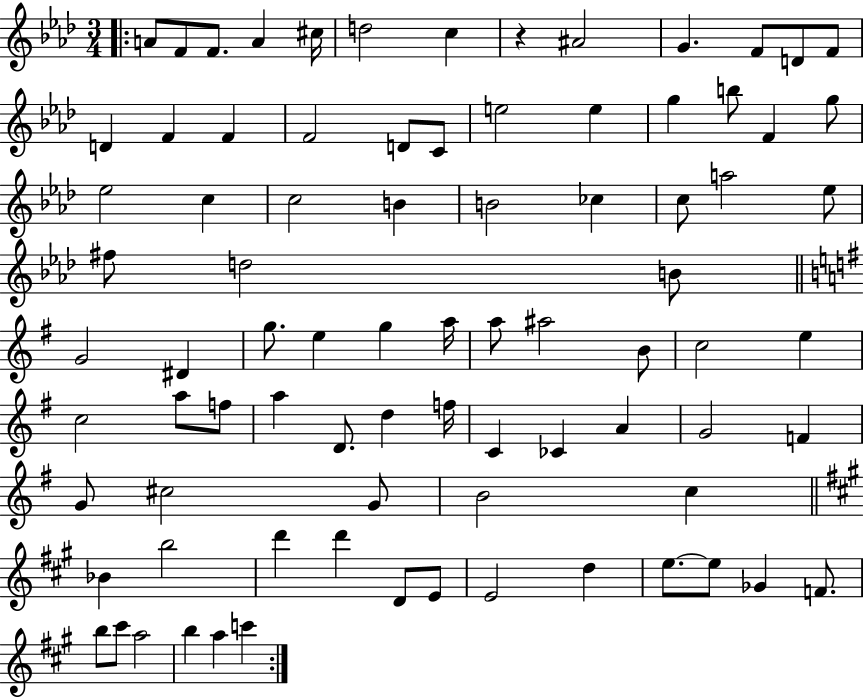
A4/e F4/e F4/e. A4/q C#5/s D5/h C5/q R/q A#4/h G4/q. F4/e D4/e F4/e D4/q F4/q F4/q F4/h D4/e C4/e E5/h E5/q G5/q B5/e F4/q G5/e Eb5/h C5/q C5/h B4/q B4/h Cb5/q C5/e A5/h Eb5/e F#5/e D5/h B4/e G4/h D#4/q G5/e. E5/q G5/q A5/s A5/e A#5/h B4/e C5/h E5/q C5/h A5/e F5/e A5/q D4/e. D5/q F5/s C4/q Cb4/q A4/q G4/h F4/q G4/e C#5/h G4/e B4/h C5/q Bb4/q B5/h D6/q D6/q D4/e E4/e E4/h D5/q E5/e. E5/e Gb4/q F4/e. B5/e C#6/e A5/h B5/q A5/q C6/q